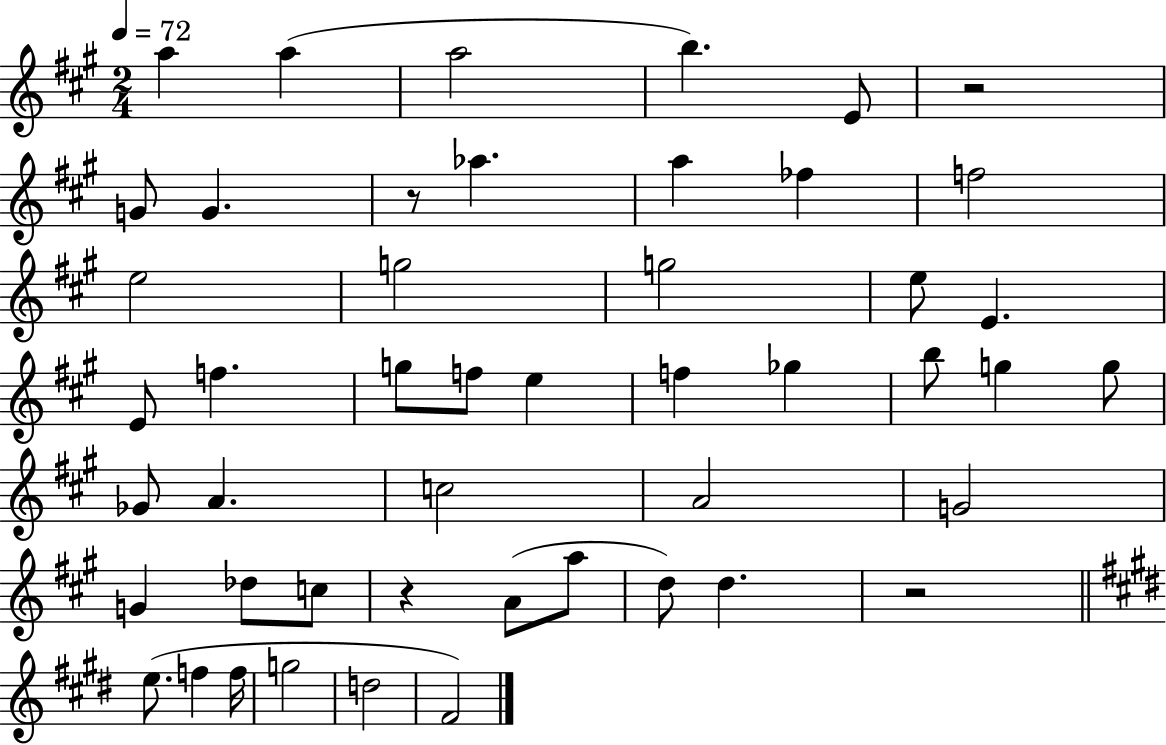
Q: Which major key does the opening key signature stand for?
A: A major